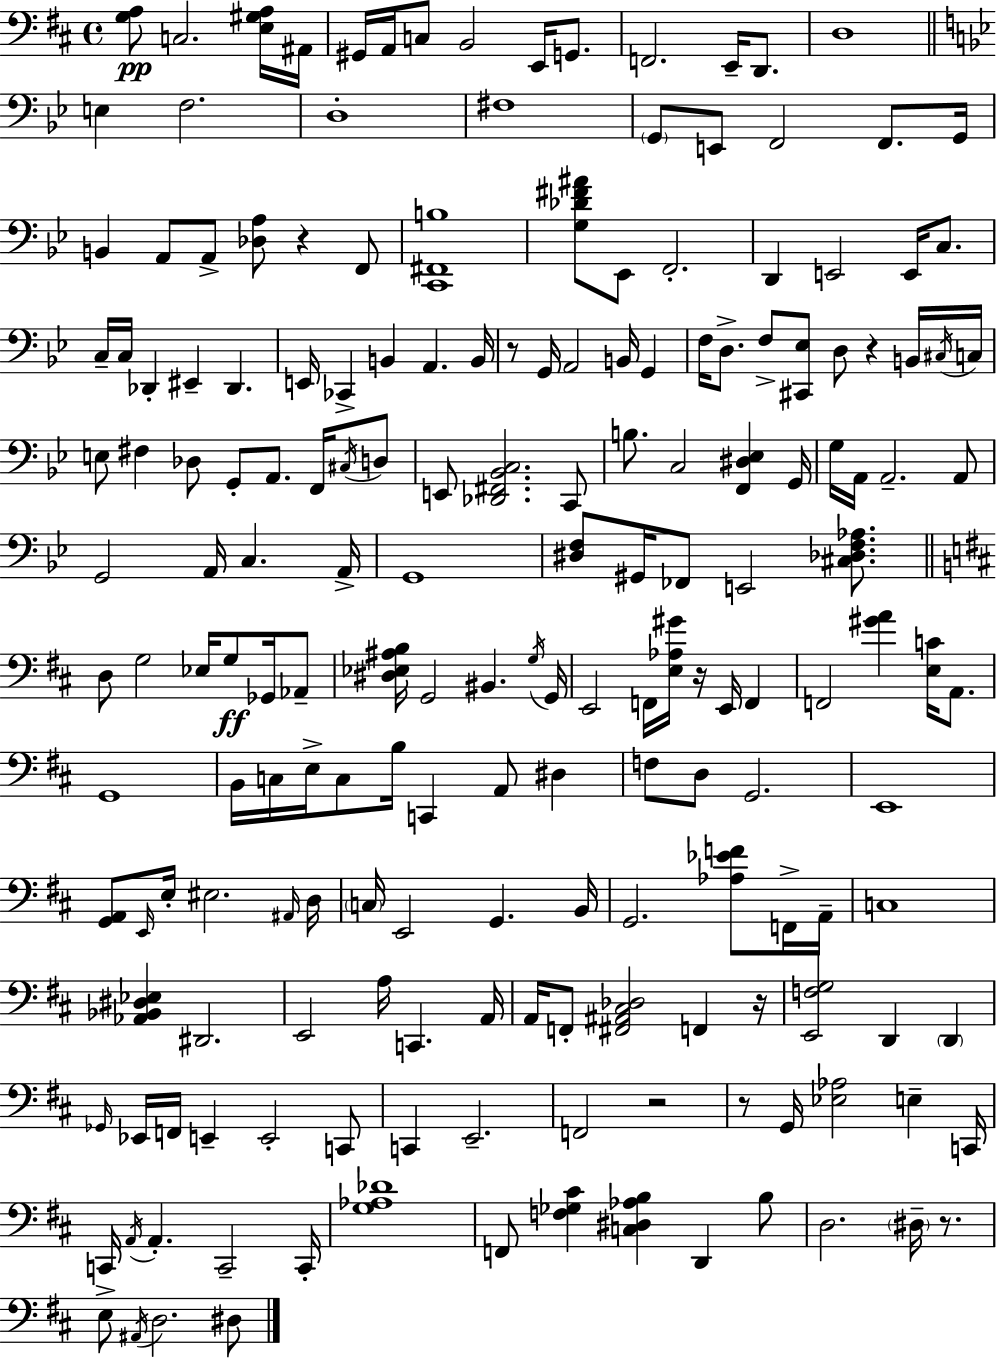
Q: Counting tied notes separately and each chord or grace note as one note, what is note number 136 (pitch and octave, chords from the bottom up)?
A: [Ab2,Bb2,D#3,Eb3]